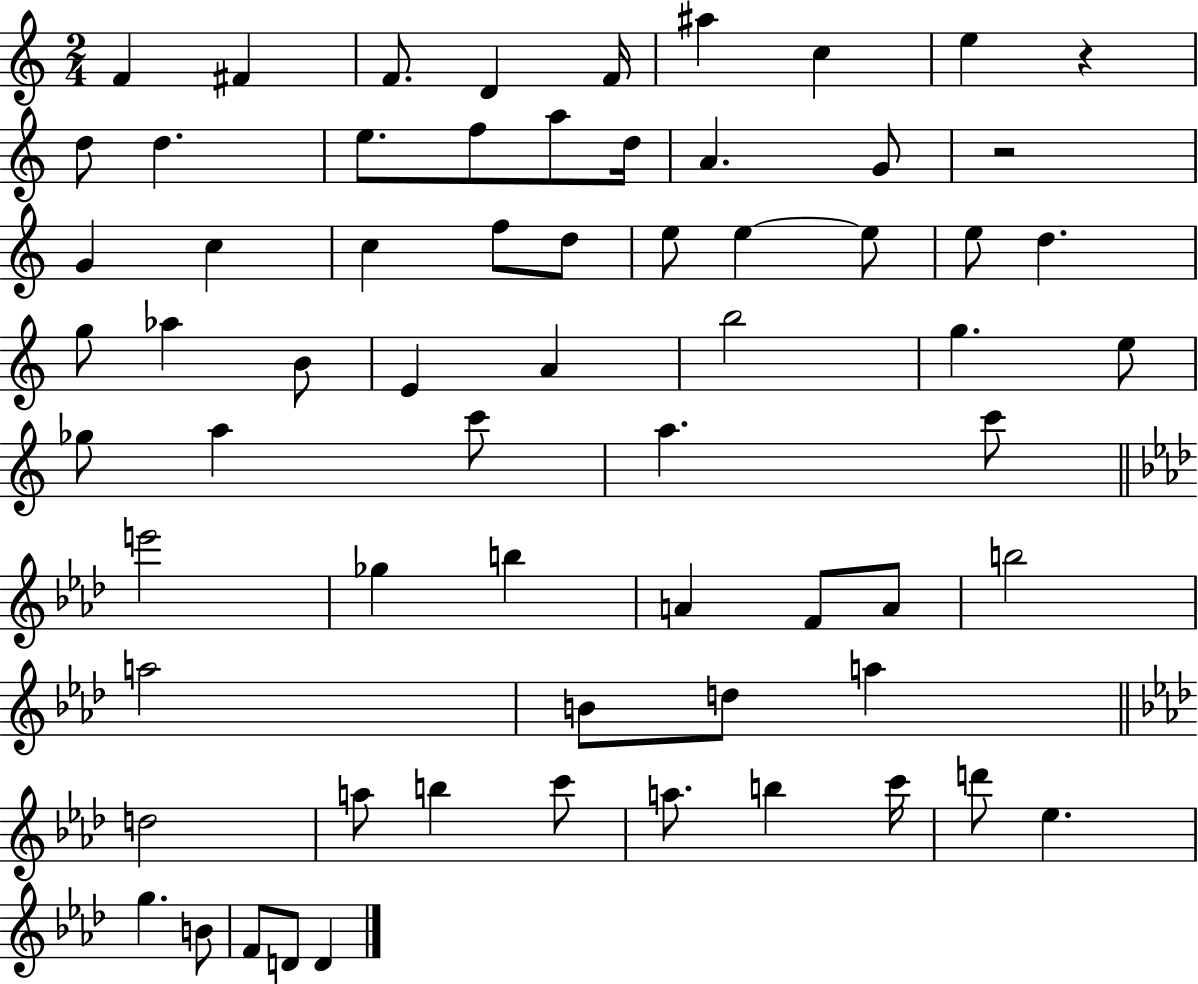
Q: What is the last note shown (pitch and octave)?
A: D4